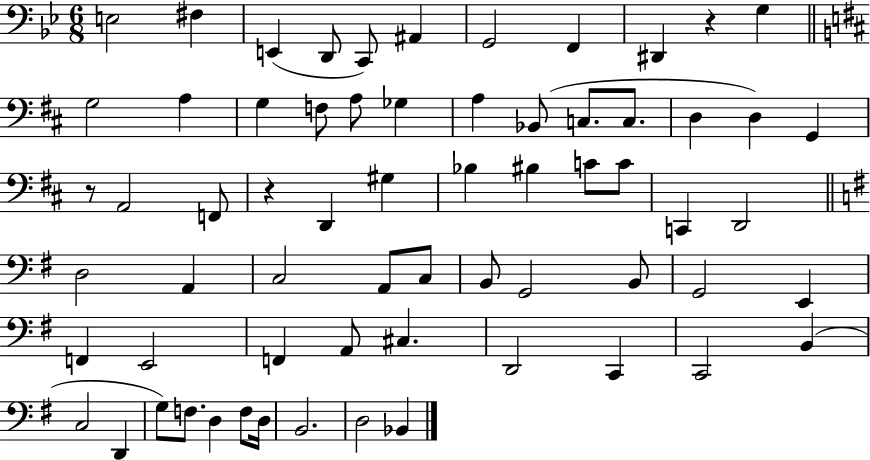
X:1
T:
M:6/8
L:1/8
K:Bb clef=bass
=E,4 ^F,2 | (=E,,2 D,, C,,) ^A,,2 | G,,4 F,,2 | ^D,,2 z2 G,2 ||
K:D clef=bass
G,4 A,2 | G,2 =F, A, _G,2 | A,2 (_B,, =C,3/2 =C,3/2 | D,2 D,2) G,,2 |
z A,,4 =F,, | z2 D,,2 ^G,2 | _B,2 ^B,2 =C =C | =C,,2 D,,4 ||
K:G clef=bass
D,4 A,,2 | C,4 A,, C, | B,, G,,4 B,, | G,,4 E,,2 |
=F,,2 E,,4 | =F,,2 A,, ^C,3 | D,,4 C,,2 | C,,4 (B,,2 |
C,4 D,,2 | G,) =F,3/2 D,2 =F, D,/2 | B,,6 | D,4 _B,,2 |]